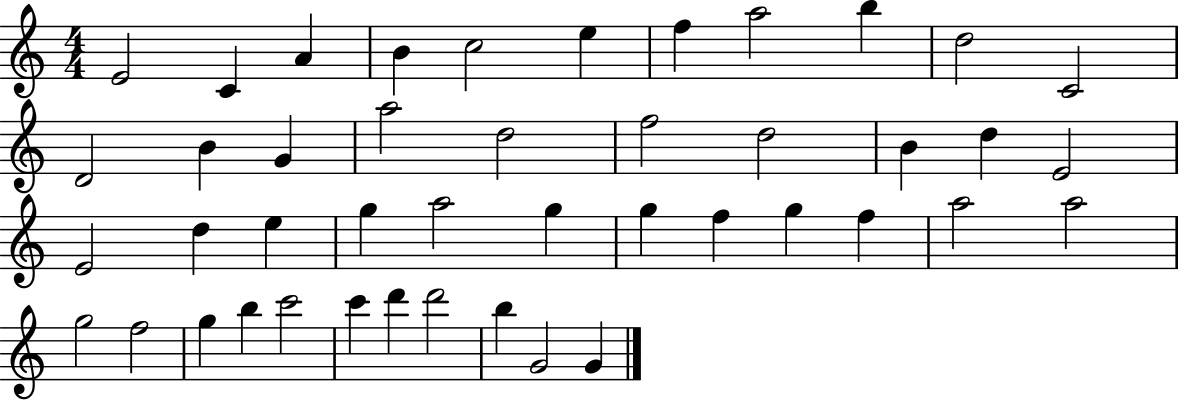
{
  \clef treble
  \numericTimeSignature
  \time 4/4
  \key c \major
  e'2 c'4 a'4 | b'4 c''2 e''4 | f''4 a''2 b''4 | d''2 c'2 | \break d'2 b'4 g'4 | a''2 d''2 | f''2 d''2 | b'4 d''4 e'2 | \break e'2 d''4 e''4 | g''4 a''2 g''4 | g''4 f''4 g''4 f''4 | a''2 a''2 | \break g''2 f''2 | g''4 b''4 c'''2 | c'''4 d'''4 d'''2 | b''4 g'2 g'4 | \break \bar "|."
}